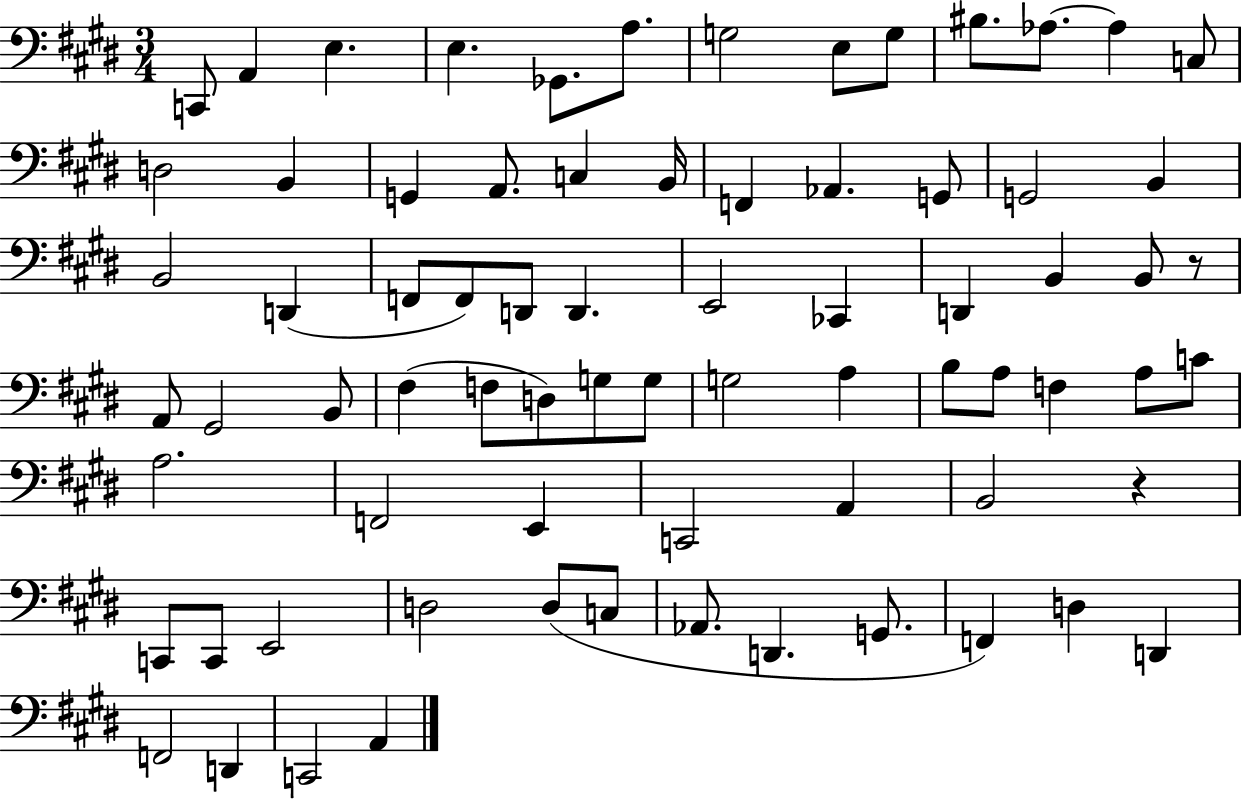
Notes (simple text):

C2/e A2/q E3/q. E3/q. Gb2/e. A3/e. G3/h E3/e G3/e B#3/e. Ab3/e. Ab3/q C3/e D3/h B2/q G2/q A2/e. C3/q B2/s F2/q Ab2/q. G2/e G2/h B2/q B2/h D2/q F2/e F2/e D2/e D2/q. E2/h Cb2/q D2/q B2/q B2/e R/e A2/e G#2/h B2/e F#3/q F3/e D3/e G3/e G3/e G3/h A3/q B3/e A3/e F3/q A3/e C4/e A3/h. F2/h E2/q C2/h A2/q B2/h R/q C2/e C2/e E2/h D3/h D3/e C3/e Ab2/e. D2/q. G2/e. F2/q D3/q D2/q F2/h D2/q C2/h A2/q